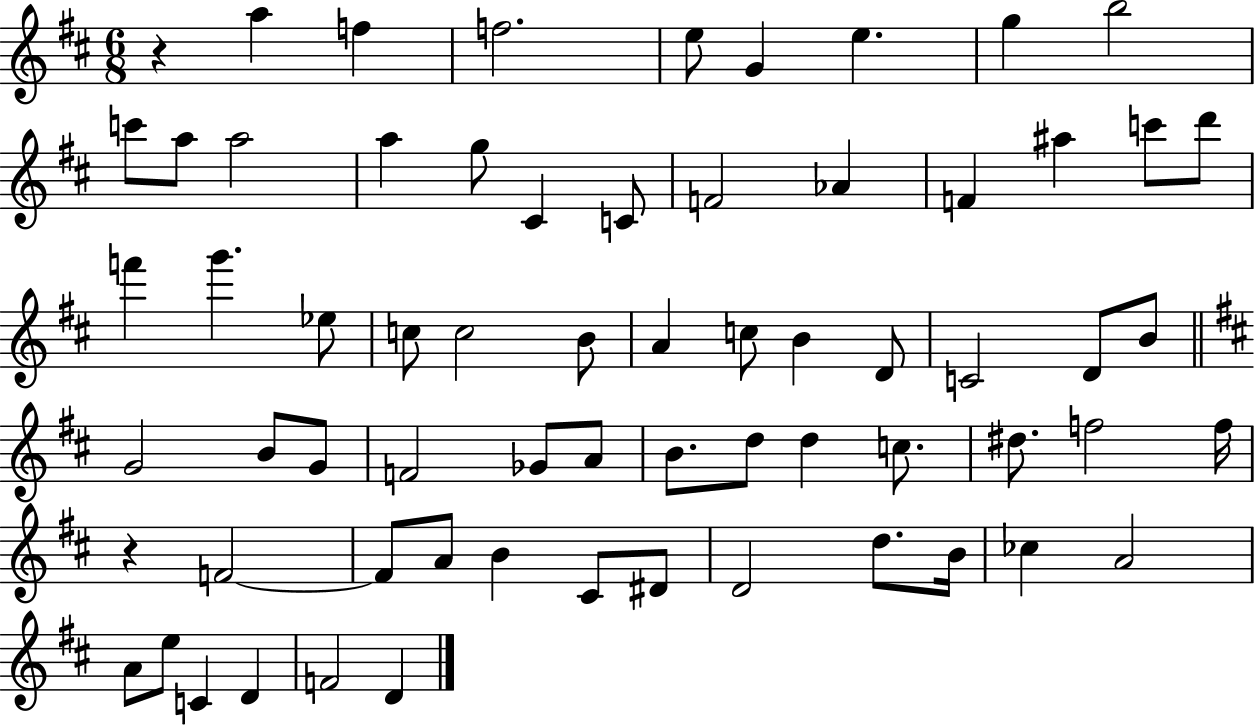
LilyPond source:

{
  \clef treble
  \numericTimeSignature
  \time 6/8
  \key d \major
  r4 a''4 f''4 | f''2. | e''8 g'4 e''4. | g''4 b''2 | \break c'''8 a''8 a''2 | a''4 g''8 cis'4 c'8 | f'2 aes'4 | f'4 ais''4 c'''8 d'''8 | \break f'''4 g'''4. ees''8 | c''8 c''2 b'8 | a'4 c''8 b'4 d'8 | c'2 d'8 b'8 | \break \bar "||" \break \key d \major g'2 b'8 g'8 | f'2 ges'8 a'8 | b'8. d''8 d''4 c''8. | dis''8. f''2 f''16 | \break r4 f'2~ | f'8 a'8 b'4 cis'8 dis'8 | d'2 d''8. b'16 | ces''4 a'2 | \break a'8 e''8 c'4 d'4 | f'2 d'4 | \bar "|."
}